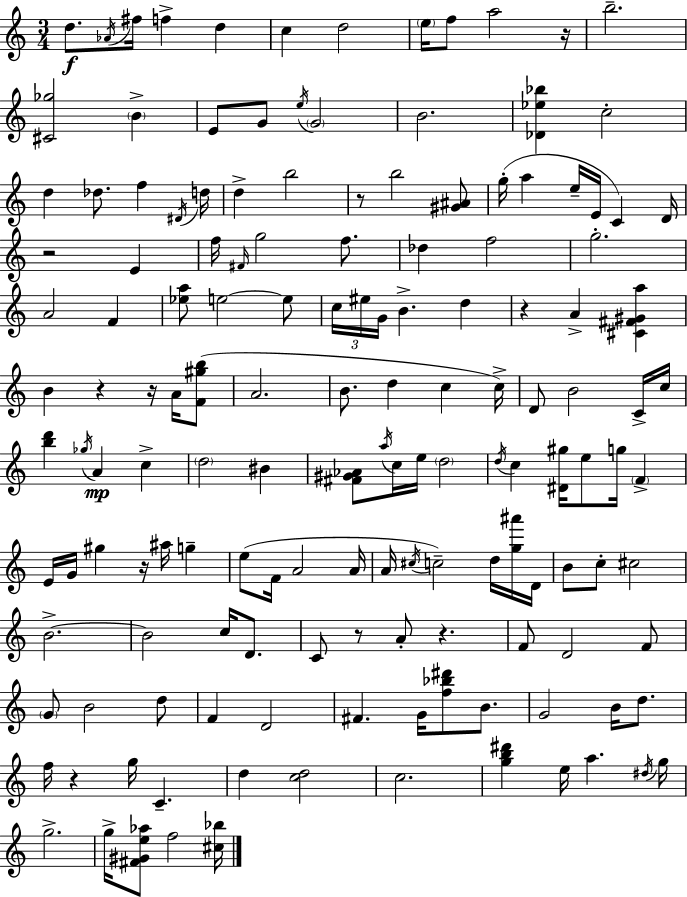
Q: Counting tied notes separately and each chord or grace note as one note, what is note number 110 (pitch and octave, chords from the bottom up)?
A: D4